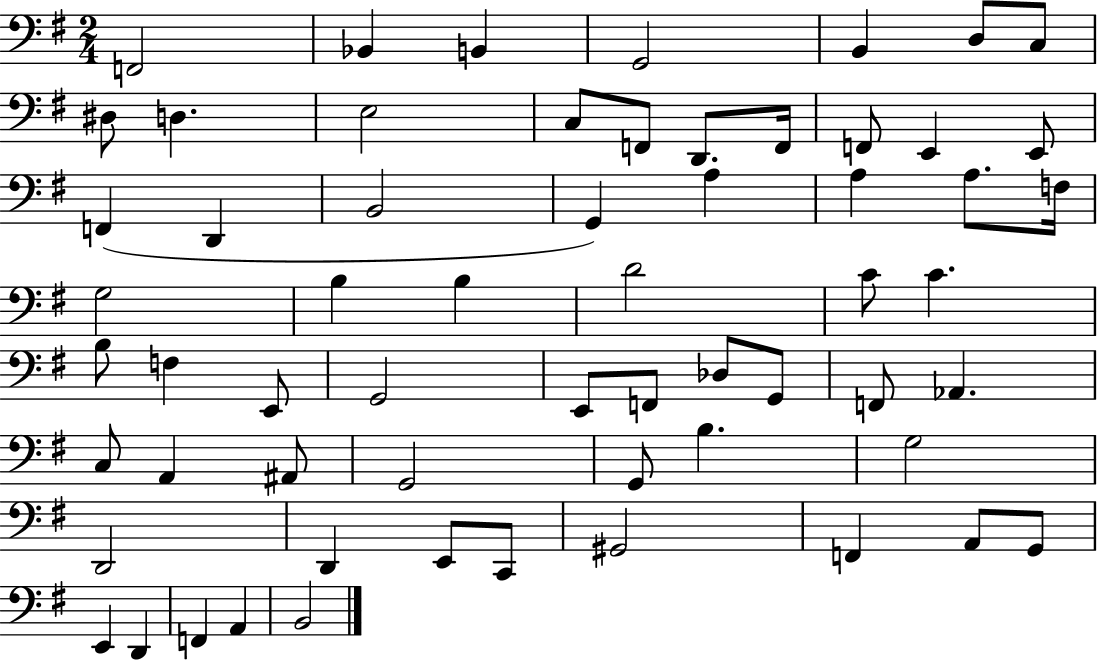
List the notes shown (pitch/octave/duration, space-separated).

F2/h Bb2/q B2/q G2/h B2/q D3/e C3/e D#3/e D3/q. E3/h C3/e F2/e D2/e. F2/s F2/e E2/q E2/e F2/q D2/q B2/h G2/q A3/q A3/q A3/e. F3/s G3/h B3/q B3/q D4/h C4/e C4/q. B3/e F3/q E2/e G2/h E2/e F2/e Db3/e G2/e F2/e Ab2/q. C3/e A2/q A#2/e G2/h G2/e B3/q. G3/h D2/h D2/q E2/e C2/e G#2/h F2/q A2/e G2/e E2/q D2/q F2/q A2/q B2/h